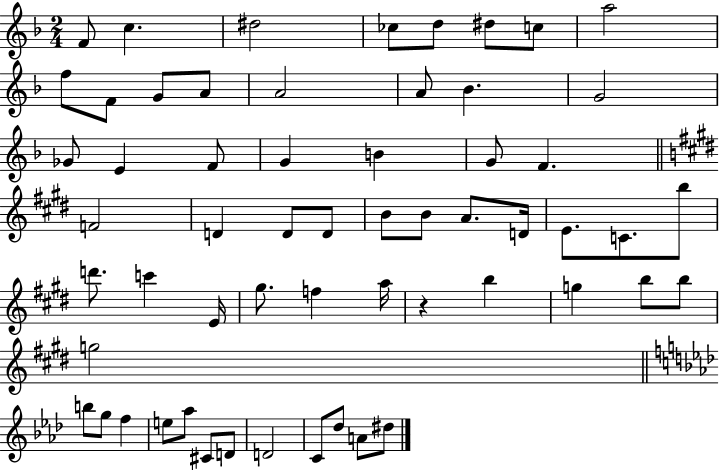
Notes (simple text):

F4/e C5/q. D#5/h Cb5/e D5/e D#5/e C5/e A5/h F5/e F4/e G4/e A4/e A4/h A4/e Bb4/q. G4/h Gb4/e E4/q F4/e G4/q B4/q G4/e F4/q. F4/h D4/q D4/e D4/e B4/e B4/e A4/e. D4/s E4/e. C4/e. B5/e D6/e. C6/q E4/s G#5/e. F5/q A5/s R/q B5/q G5/q B5/e B5/e G5/h B5/e G5/e F5/q E5/e Ab5/e C#4/e D4/e D4/h C4/e Db5/e A4/e D#5/e